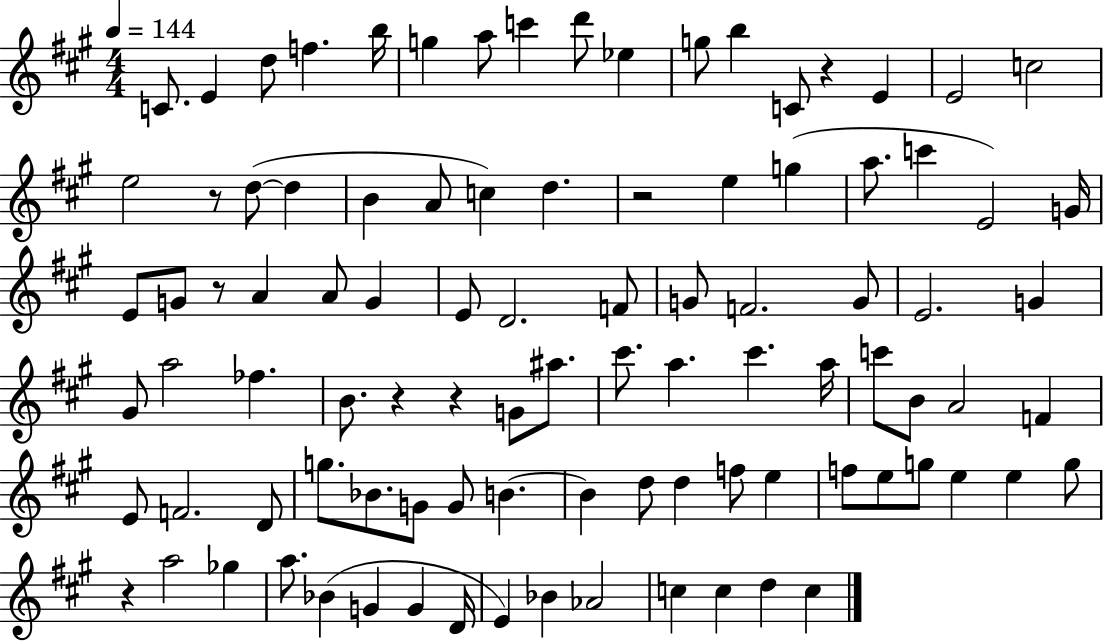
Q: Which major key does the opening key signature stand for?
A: A major